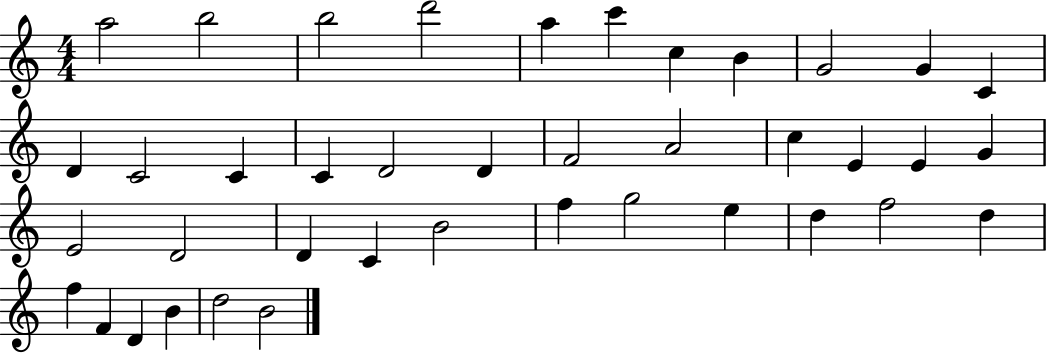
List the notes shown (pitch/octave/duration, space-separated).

A5/h B5/h B5/h D6/h A5/q C6/q C5/q B4/q G4/h G4/q C4/q D4/q C4/h C4/q C4/q D4/h D4/q F4/h A4/h C5/q E4/q E4/q G4/q E4/h D4/h D4/q C4/q B4/h F5/q G5/h E5/q D5/q F5/h D5/q F5/q F4/q D4/q B4/q D5/h B4/h